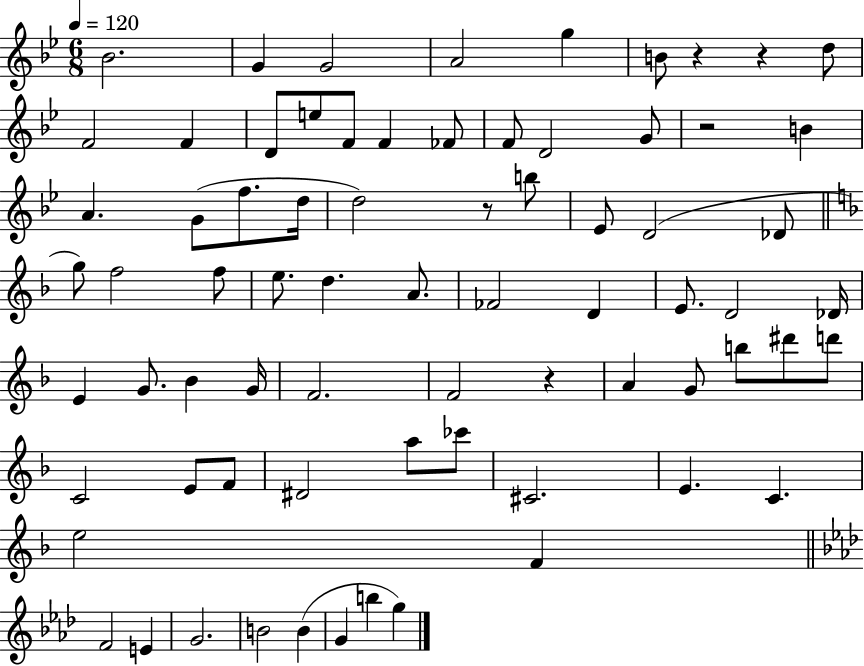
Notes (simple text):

Bb4/h. G4/q G4/h A4/h G5/q B4/e R/q R/q D5/e F4/h F4/q D4/e E5/e F4/e F4/q Fb4/e F4/e D4/h G4/e R/h B4/q A4/q. G4/e F5/e. D5/s D5/h R/e B5/e Eb4/e D4/h Db4/e G5/e F5/h F5/e E5/e. D5/q. A4/e. Fb4/h D4/q E4/e. D4/h Db4/s E4/q G4/e. Bb4/q G4/s F4/h. F4/h R/q A4/q G4/e B5/e D#6/e D6/e C4/h E4/e F4/e D#4/h A5/e Cb6/e C#4/h. E4/q. C4/q. E5/h F4/q F4/h E4/q G4/h. B4/h B4/q G4/q B5/q G5/q